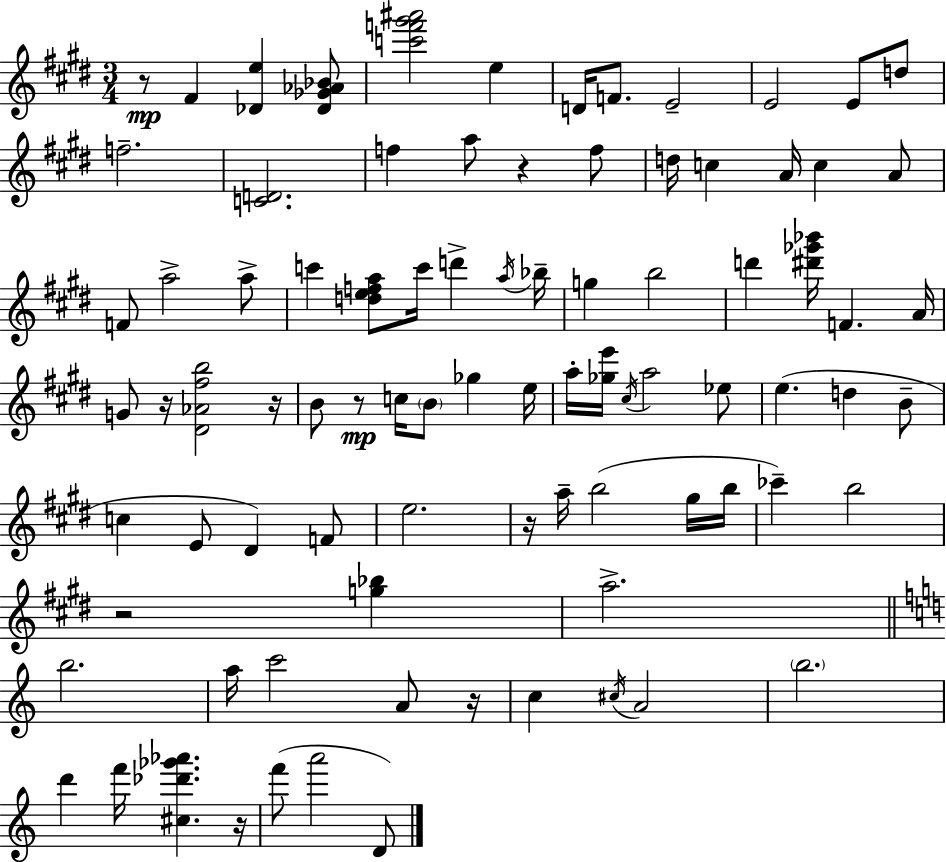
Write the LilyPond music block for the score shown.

{
  \clef treble
  \numericTimeSignature
  \time 3/4
  \key e \major
  r8\mp fis'4 <des' e''>4 <des' ges' aes' bes'>8 | <c''' f''' gis''' ais'''>2 e''4 | d'16 f'8. e'2-- | e'2 e'8 d''8 | \break f''2.-- | <c' d'>2. | f''4 a''8 r4 f''8 | d''16 c''4 a'16 c''4 a'8 | \break f'8 a''2-> a''8-> | c'''4 <d'' e'' f'' a''>8 c'''16 d'''4-> \acciaccatura { a''16 } bes''16-- | g''4 b''2 | d'''4 <dis''' ges''' bes'''>16 f'4. a'16 | \break g'8 r16 <dis' aes' fis'' b''>2 r16 | b'8 r8\mp c''16 \parenthesize b'8 ges''4 e''16 | a''16-. <ges'' e'''>16 \acciaccatura { cis''16 } a''2 ees''8 | e''4.( d''4 b'8-- | \break c''4 e'8 dis'4) f'8 | e''2. | r16 a''16-- b''2( gis''16 b''16 | ces'''4--) b''2 | \break r2 <g'' bes''>4 | a''2.-> | \bar "||" \break \key c \major b''2. | a''16 c'''2 a'8 r16 | c''4 \acciaccatura { cis''16 } a'2 | \parenthesize b''2. | \break d'''4 f'''16 <cis'' des''' ges''' aes'''>4. r16 | f'''8( a'''2 d'8) | \bar "|."
}